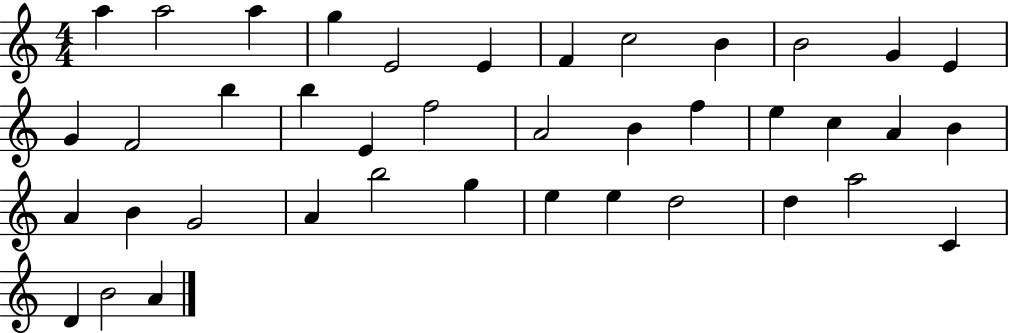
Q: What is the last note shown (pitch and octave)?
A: A4